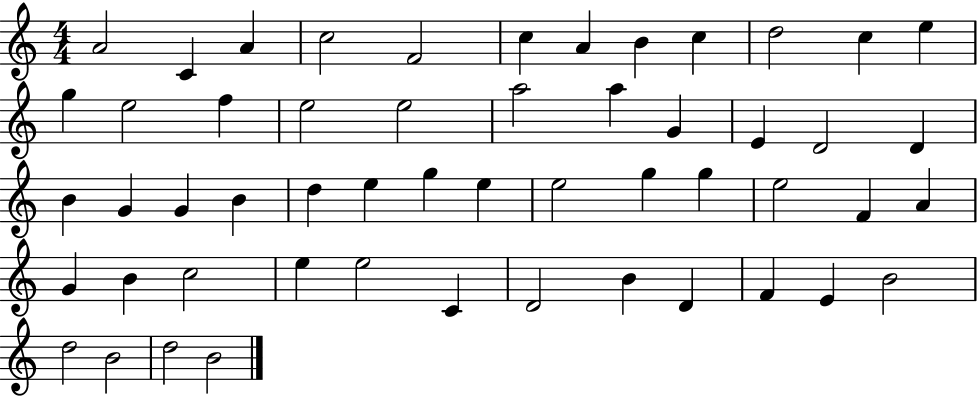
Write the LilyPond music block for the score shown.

{
  \clef treble
  \numericTimeSignature
  \time 4/4
  \key c \major
  a'2 c'4 a'4 | c''2 f'2 | c''4 a'4 b'4 c''4 | d''2 c''4 e''4 | \break g''4 e''2 f''4 | e''2 e''2 | a''2 a''4 g'4 | e'4 d'2 d'4 | \break b'4 g'4 g'4 b'4 | d''4 e''4 g''4 e''4 | e''2 g''4 g''4 | e''2 f'4 a'4 | \break g'4 b'4 c''2 | e''4 e''2 c'4 | d'2 b'4 d'4 | f'4 e'4 b'2 | \break d''2 b'2 | d''2 b'2 | \bar "|."
}